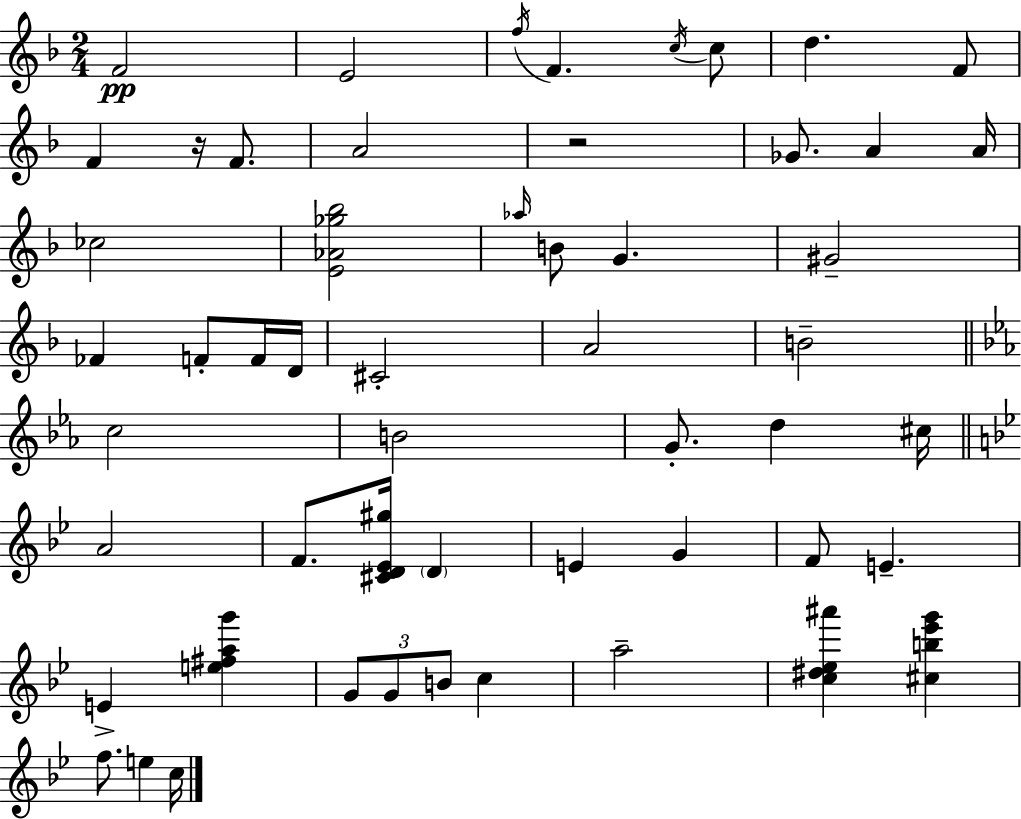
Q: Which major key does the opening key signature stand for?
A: F major